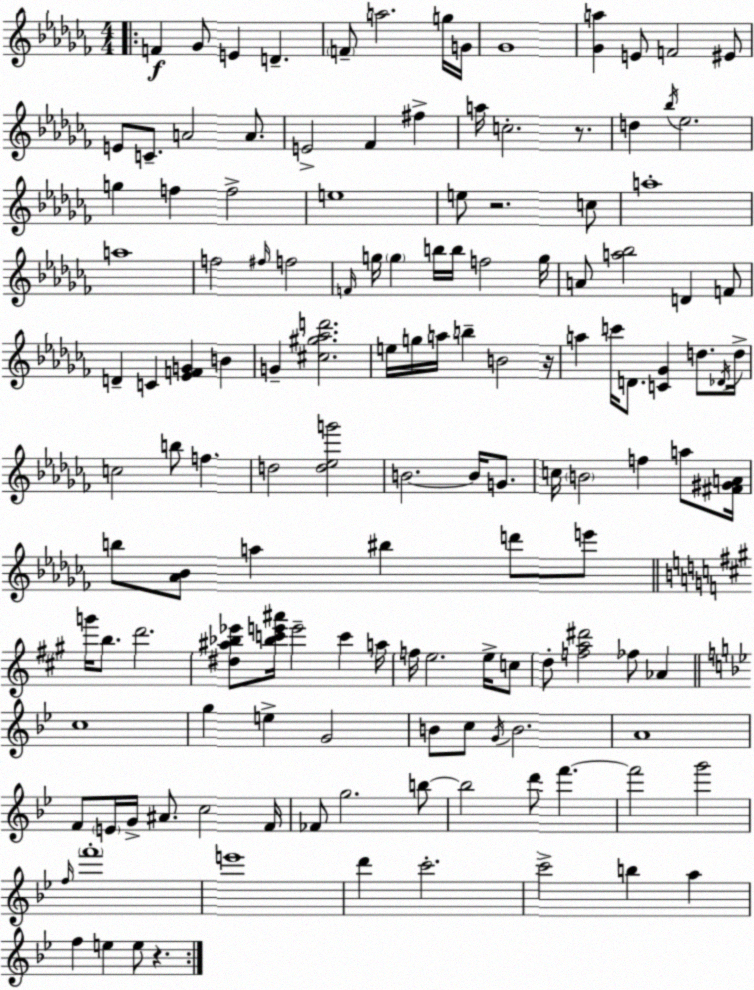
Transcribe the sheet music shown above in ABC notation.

X:1
T:
M:4/4
L:1/8
K:Abm
|: !f!=F2 G =E2 !tenuto!=D3 | !tenuto!=F =a6 =g/2 =G/2 | G8 | [G=a]2 =E =F4 ^E |
=E !tenuto!=C3/2 =A4 =A3/2 | !accent!=E4 F2 !accent!^f2 | =a/2 .=c6 z3/2 | =d2 {/b/2} e6 |
=g2 =f2 !accent!=f4 | =e8 | =e z6 =c | .=a8 |
=a8 | =f4 {^f/2} =f4 | {=F/2} =g/2 =g2 =b/2 =b/2 =f4 =g/2 | =A [=ab]4 =D2 =F |
!tenuto!=D2 =C2 [E=F=G]2 =B2 | !tenuto!=G2 [^c^ga=d']6 | =e/2 =g/2 =a/2 !tenuto!=b2 =B4 z/2 | =a2 =c'/2 =D3/2 [=CG]2 =d3/2 {/_D/2} !accent!=d/2 |
=c4 =b =f3 | =d4 [=de=g']4 | =B6- =B/2 =G3/2 | =c/2 =B4 =f2 =a [^F^G=A]/2 |
=b [A_B] =a2 ^b2 =d' =e' ||
K:A
=g'/2 b3/2 d'6 | [^d^a_b_e'] [_b=c'=e'^a']/2 !tenuto!=e'4 =c'2 =a/2 | =f/2 e6 !accent!e/2 =c | .d [=fa^d']4 _f _A2 ||
K:Bb
c8 | g2 !accent!=e2 G4 | =B c {/G/2} =B6 | A8 |
F =E/2 !accent!G/2 ^A3/2 c4 F/2 | _F g6 =b- | =b4 d' f'3- | f'4 g'4 |
{f/2} .f'8 | =e'8 | d'2 .c'6 | !accent!c'4 =b2 a2 |
f2 =e2 =e z3 :|